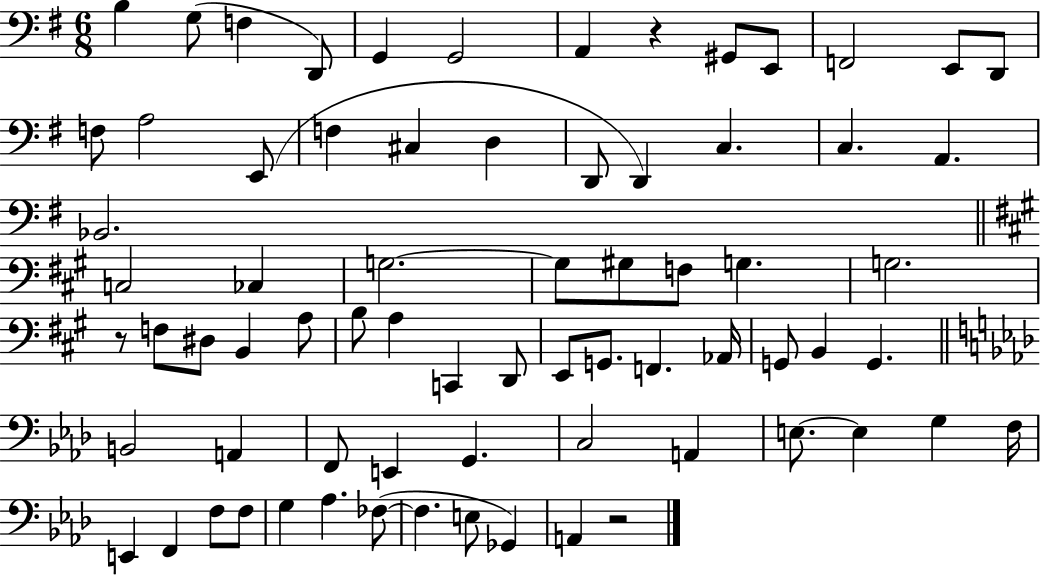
X:1
T:
M:6/8
L:1/8
K:G clef=bass
B,2 (G, =F,2 D,,) | G,,2 G,,4 | A,,2 z2 ^G,, E,, | =F,,4 E,, D,, |
=F, A,4 (E,, | =F,2 ^C,2 D,2 | D,, D,,2) C,3 | C,3 A,,3 |
_B,,6 ||
K:A clef=bass
=C,4 _C,2 | =G,6- | =G, ^G, =F, =G,3 | =G,6 |
z =F, ^D, B,,2 A, | B, A,2 =C,,2 D,, | E,, =G,,3/2 =F,,3 _A,,/2 | =G,, B,,2 =G,,3 ||
K:Ab clef=bass
=B,,4 =A,,2 | F,, =E,,2 G,,3 | C,4 =A,,2 | =E,3/2- =E,2 G,2 F,/2 |
=E,,2 F,,2 F, F, | G,2 A,3 (_F,- | _F,3 =E, _G,,2) | =A,,2 z4 |]